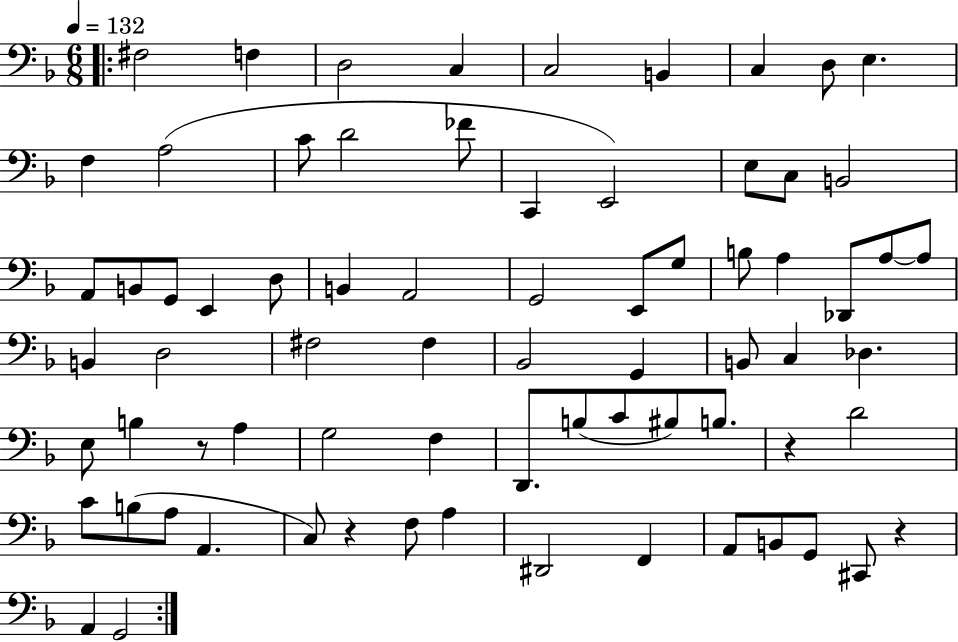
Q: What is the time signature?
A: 6/8